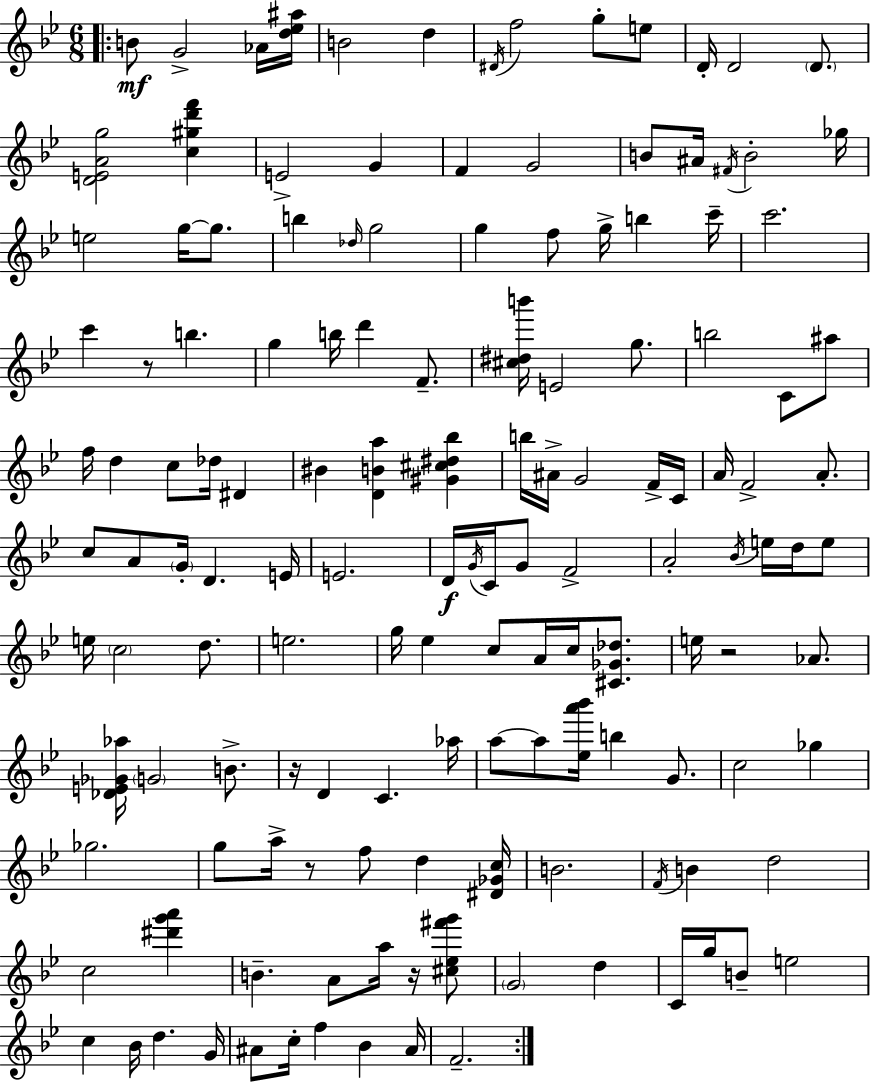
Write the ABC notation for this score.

X:1
T:
M:6/8
L:1/8
K:Gm
|: !mf!=B !accent!G4 _A/2 [de^a]/2 | =B4 d2 | {/^D/2} f4 .g =e | .D/2 D4 D3/2 |
[D=EAg]4 [c^gd'f']2 | !accent!=E4 G2 | F2 G4 | =B ^A/2 {/^F/2} .=B4 _g/2 |
=e4 g/2- g3/2 | =b2 {_d/2} g4 | g2 f !accent!g/2 =b2 !tenuto!c'/2 | c'6 |
c'2 z =b3 | g2 =b/2 d'2 !tenuto!F3/2 | [^c^d=b']/2 =E4 g3/2 | =b4 C ^a |
f/2 d2 c _d/2 ^D2 | ^B2 [D=Ba]2 [^G^c^d_b]2 | =b/2 !accent!^A/2 G4 !accent!F/2 C/2 | A/2 !accent!F4 .A3/2 |
c A .G/2 D3 =E/2 | =E6 | !f!D/2 {/G/2} C/2 G !accent!F4 | .A4 {/B/2} =e/2 d/2 =e |
=e/2 c4 d3/2 | =e6 | g/2 e2 c A/2 c/2 [^C_G_d]3/2 | =e/2 z4 _A3/2 |
[_D=E_G_a]/2 =G4 !accent!=B3/2 | z/2 D2 C3 _a/2 | a- a [ea'b']/2 =b2 G3/2 | c4 _g2 |
_g6 | g !accent!a/2 z f d2 [^D_Gc]/2 | =B6 | {/F/2} =B2 d4 |
c4 [^d'g'a']2 | !tenuto!=B3 A a/2 z/2 [^ce^f'g'] | G4 d2 | C/2 g/2 !tenuto!=B =e4 |
c2 B/2 d3 G/2 | ^A .c/2 f2 B2 ^A/2 | !tenuto!F6 :|